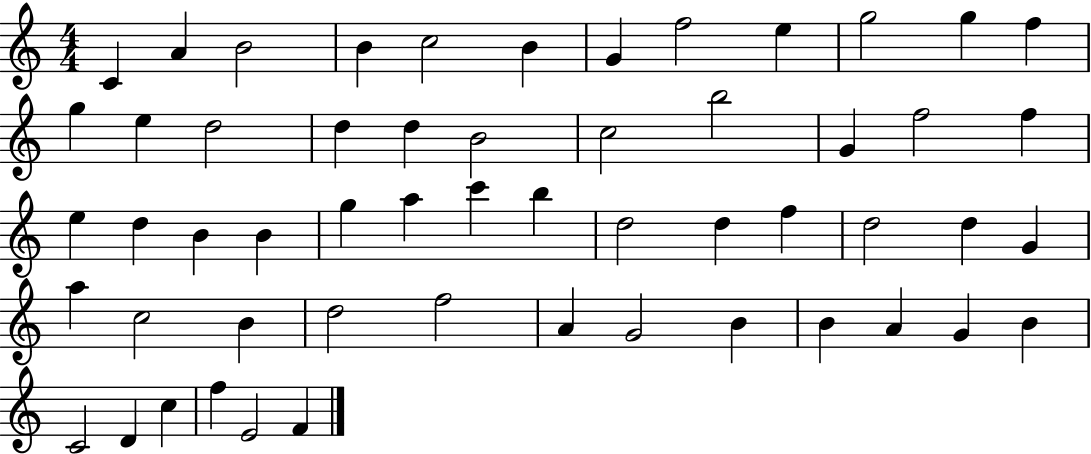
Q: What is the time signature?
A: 4/4